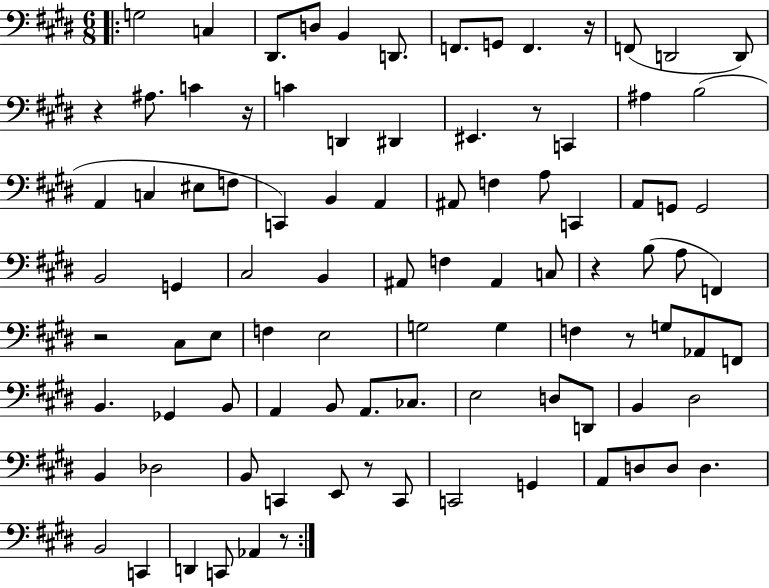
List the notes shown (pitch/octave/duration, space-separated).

G3/h C3/q D#2/e. D3/e B2/q D2/e. F2/e. G2/e F2/q. R/s F2/e D2/h D2/e R/q A#3/e. C4/q R/s C4/q D2/q D#2/q E#2/q. R/e C2/q A#3/q B3/h A2/q C3/q E#3/e F3/e C2/q B2/q A2/q A#2/e F3/q A3/e C2/q A2/e G2/e G2/h B2/h G2/q C#3/h B2/q A#2/e F3/q A#2/q C3/e R/q B3/e A3/e F2/q R/h C#3/e E3/e F3/q E3/h G3/h G3/q F3/q R/e G3/e Ab2/e F2/e B2/q. Gb2/q B2/e A2/q B2/e A2/e. Cb3/e. E3/h D3/e D2/e B2/q D#3/h B2/q Db3/h B2/e C2/q E2/e R/e C2/e C2/h G2/q A2/e D3/e D3/e D3/q. B2/h C2/q D2/q C2/e Ab2/q R/e